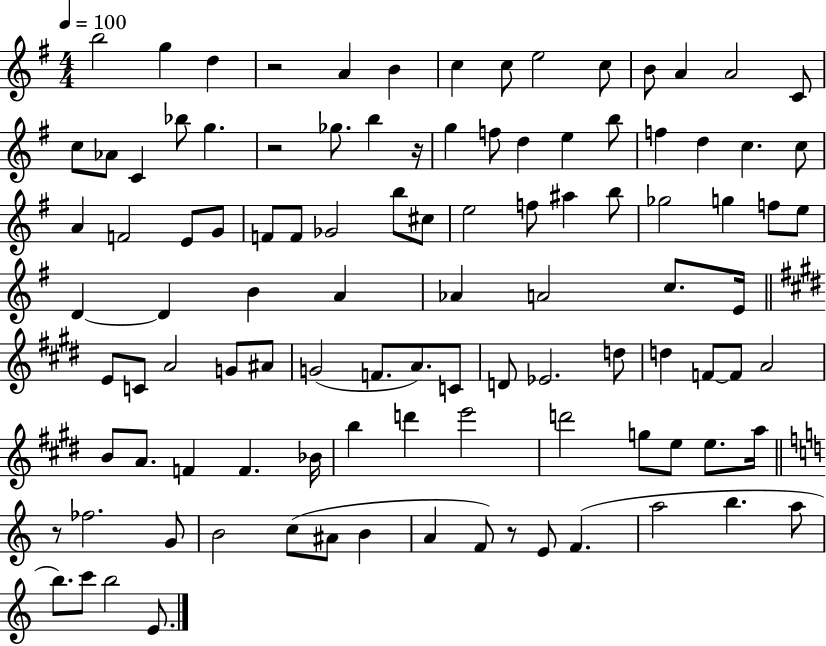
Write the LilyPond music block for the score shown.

{
  \clef treble
  \numericTimeSignature
  \time 4/4
  \key g \major
  \tempo 4 = 100
  b''2 g''4 d''4 | r2 a'4 b'4 | c''4 c''8 e''2 c''8 | b'8 a'4 a'2 c'8 | \break c''8 aes'8 c'4 bes''8 g''4. | r2 ges''8. b''4 r16 | g''4 f''8 d''4 e''4 b''8 | f''4 d''4 c''4. c''8 | \break a'4 f'2 e'8 g'8 | f'8 f'8 ges'2 b''8 cis''8 | e''2 f''8 ais''4 b''8 | ges''2 g''4 f''8 e''8 | \break d'4~ d'4 b'4 a'4 | aes'4 a'2 c''8. e'16 | \bar "||" \break \key e \major e'8 c'8 a'2 g'8 ais'8 | g'2( f'8. a'8.) c'8 | d'8 ees'2. d''8 | d''4 f'8~ f'8 a'2 | \break b'8 a'8. f'4 f'4. bes'16 | b''4 d'''4 e'''2 | d'''2 g''8 e''8 e''8. a''16 | \bar "||" \break \key c \major r8 fes''2. g'8 | b'2 c''8( ais'8 b'4 | a'4 f'8) r8 e'8 f'4.( | a''2 b''4. a''8 | \break b''8.) c'''8 b''2 e'8. | \bar "|."
}